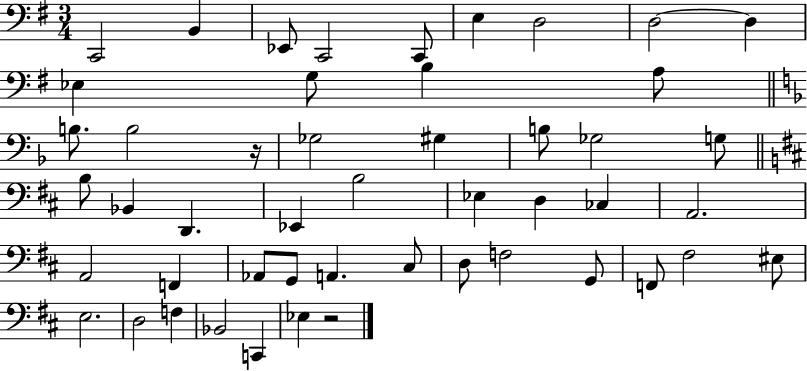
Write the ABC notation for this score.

X:1
T:
M:3/4
L:1/8
K:G clef=bass
C,,4 B,,2 | _E,, C,,4 C,, | E,2 D,4 | D,4- D,2 |
_E,2 G, B,2 A, ||
K:F clef=bass
=B,3/2 =B,4 z/2 | _G,4 ^G,2 | =B, _G,4 =G, ||
K:D clef=bass
B, _B,,2 D,,3 | _E,,2 B,4 | _E,2 D,2 _C,2 | A,,6 |
A,,4 =F,,2 | _A,, G,, =A,,3 C, | D, =F,4 G,, | =F,, ^F,4 ^E, |
E,6 | D,4 =F,2 | _B,,4 =C,,2 | _E,2 z4 |]